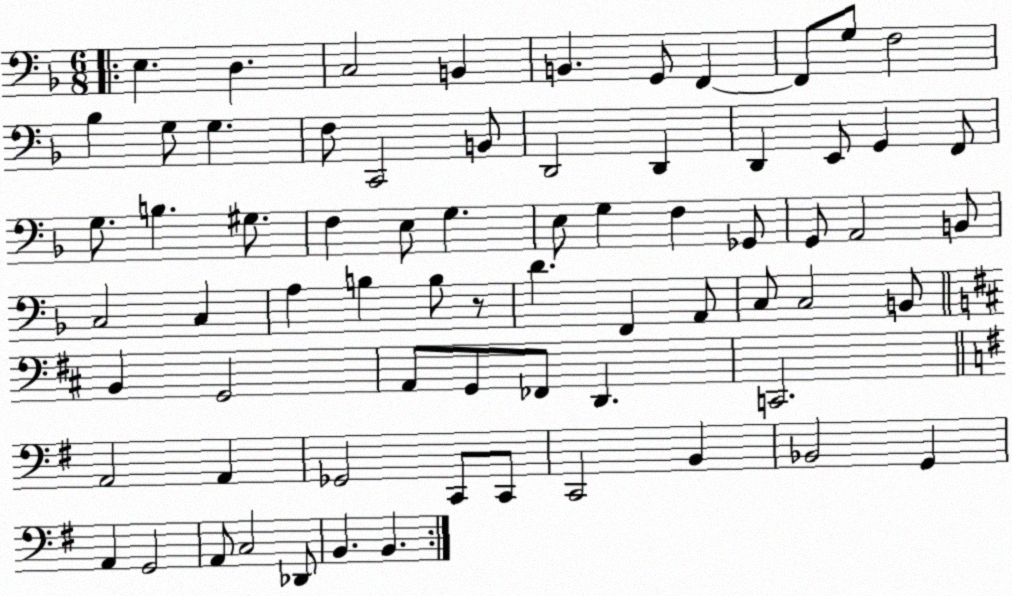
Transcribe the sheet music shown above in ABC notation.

X:1
T:
M:6/8
L:1/8
K:F clef=bass
|: E,3 D,3 | C,4 =B,,2 | =B,,3 G,, F,,2- | F,, G, F,4 |
B,2 G, G,3 | F, C,,4 =B,, | D,,4 D,,2 | D,,2 E,, G,,2 F,, |
G,3/2 =B,3 ^G,3/2 | F,2 E, G,3 | E, G,2 F,2 _G,, | G,, A,,4 =B,, |
C,4 C,2 | A,2 =B,2 =B, z | D3 F,,2 A,, | C, C,4 =B,, ||
K:D clef=bass
B,,2 G,,4 | A,, G,, _F,, D,,3 | =C,,6 ||
K:Em clef=bass
A,,4 A,,2 | _G,,4 C,, C,, | C,,4 B,,2 | _B,,4 G,,2 |
A,,2 G,,4 | A,, C,4 _D,, | B,,3 B,,3 :|